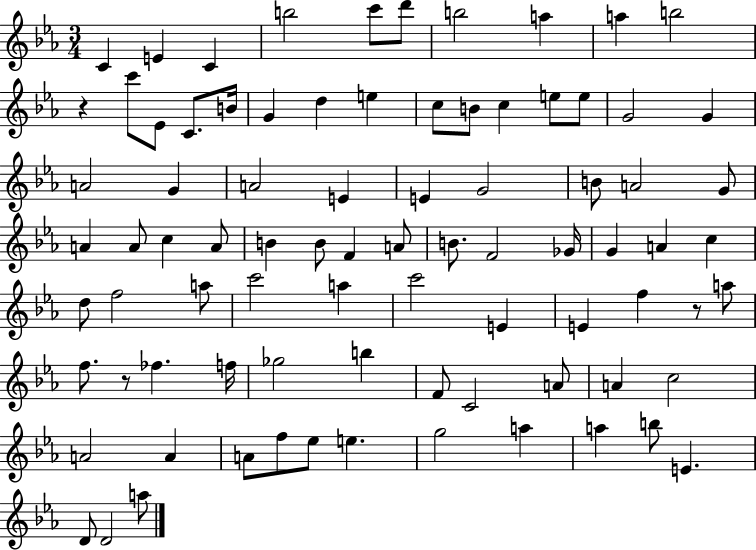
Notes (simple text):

C4/q E4/q C4/q B5/h C6/e D6/e B5/h A5/q A5/q B5/h R/q C6/e Eb4/e C4/e. B4/s G4/q D5/q E5/q C5/e B4/e C5/q E5/e E5/e G4/h G4/q A4/h G4/q A4/h E4/q E4/q G4/h B4/e A4/h G4/e A4/q A4/e C5/q A4/e B4/q B4/e F4/q A4/e B4/e. F4/h Gb4/s G4/q A4/q C5/q D5/e F5/h A5/e C6/h A5/q C6/h E4/q E4/q F5/q R/e A5/e F5/e. R/e Fb5/q. F5/s Gb5/h B5/q F4/e C4/h A4/e A4/q C5/h A4/h A4/q A4/e F5/e Eb5/e E5/q. G5/h A5/q A5/q B5/e E4/q. D4/e D4/h A5/e